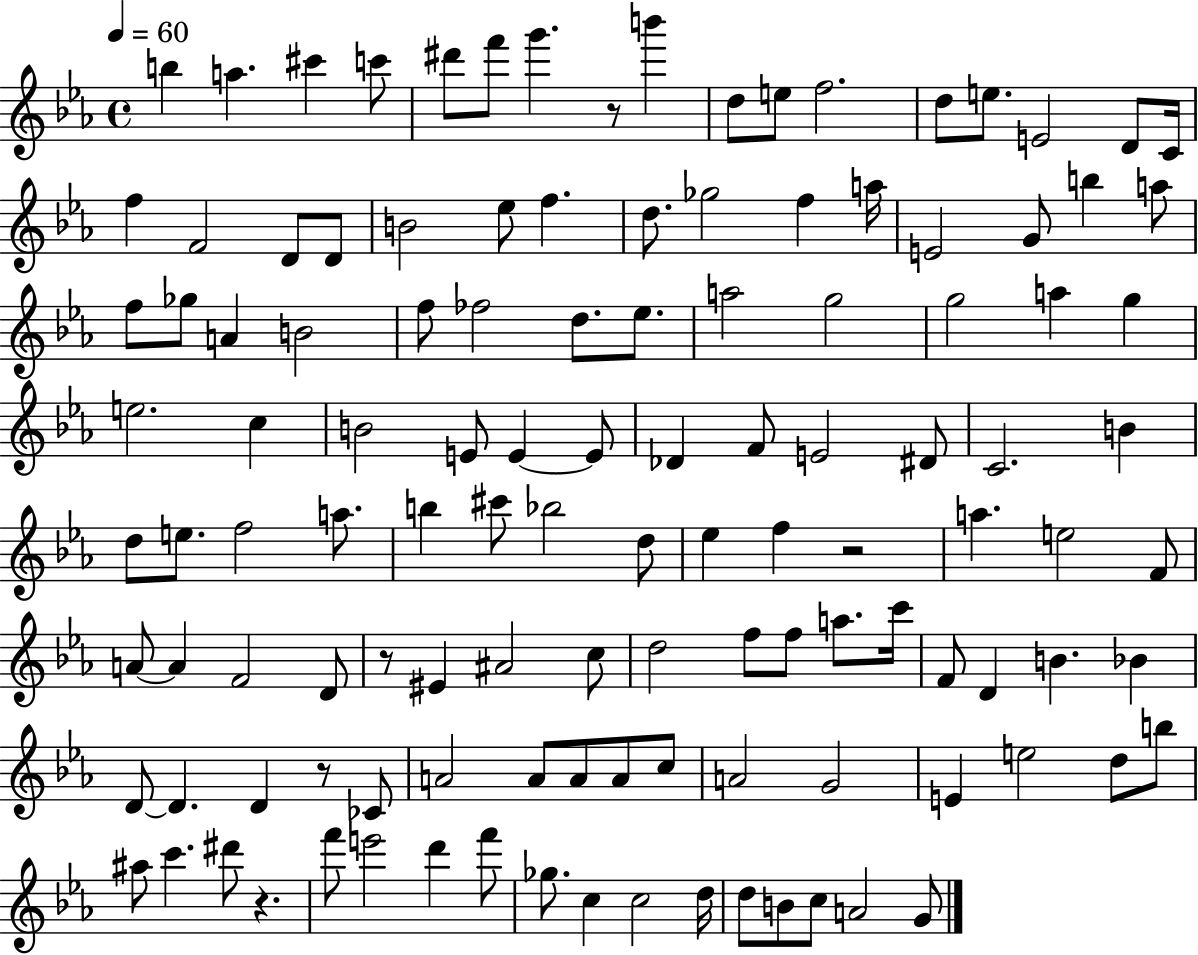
B5/q A5/q. C#6/q C6/e D#6/e F6/e G6/q. R/e B6/q D5/e E5/e F5/h. D5/e E5/e. E4/h D4/e C4/s F5/q F4/h D4/e D4/e B4/h Eb5/e F5/q. D5/e. Gb5/h F5/q A5/s E4/h G4/e B5/q A5/e F5/e Gb5/e A4/q B4/h F5/e Fb5/h D5/e. Eb5/e. A5/h G5/h G5/h A5/q G5/q E5/h. C5/q B4/h E4/e E4/q E4/e Db4/q F4/e E4/h D#4/e C4/h. B4/q D5/e E5/e. F5/h A5/e. B5/q C#6/e Bb5/h D5/e Eb5/q F5/q R/h A5/q. E5/h F4/e A4/e A4/q F4/h D4/e R/e E#4/q A#4/h C5/e D5/h F5/e F5/e A5/e. C6/s F4/e D4/q B4/q. Bb4/q D4/e D4/q. D4/q R/e Cb4/e A4/h A4/e A4/e A4/e C5/e A4/h G4/h E4/q E5/h D5/e B5/e A#5/e C6/q. D#6/e R/q. F6/e E6/h D6/q F6/e Gb5/e. C5/q C5/h D5/s D5/e B4/e C5/e A4/h G4/e